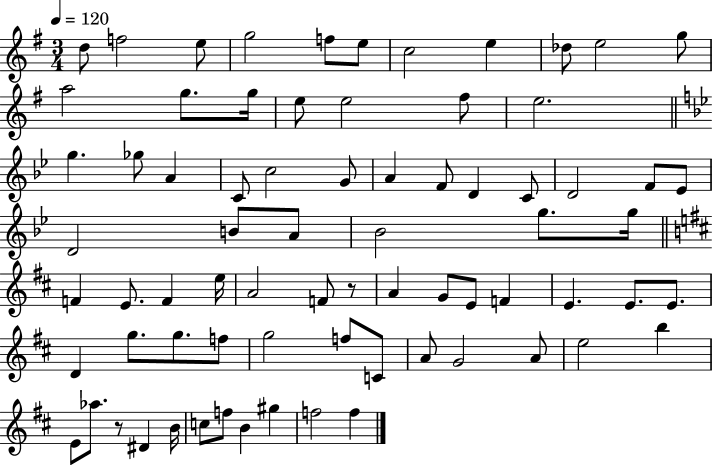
D5/e F5/h E5/e G5/h F5/e E5/e C5/h E5/q Db5/e E5/h G5/e A5/h G5/e. G5/s E5/e E5/h F#5/e E5/h. G5/q. Gb5/e A4/q C4/e C5/h G4/e A4/q F4/e D4/q C4/e D4/h F4/e Eb4/e D4/h B4/e A4/e Bb4/h G5/e. G5/s F4/q E4/e. F4/q E5/s A4/h F4/e R/e A4/q G4/e E4/e F4/q E4/q. E4/e. E4/e. D4/q G5/e. G5/e. F5/e G5/h F5/e C4/e A4/e G4/h A4/e E5/h B5/q E4/e Ab5/e. R/e D#4/q B4/s C5/e F5/e B4/q G#5/q F5/h F5/q